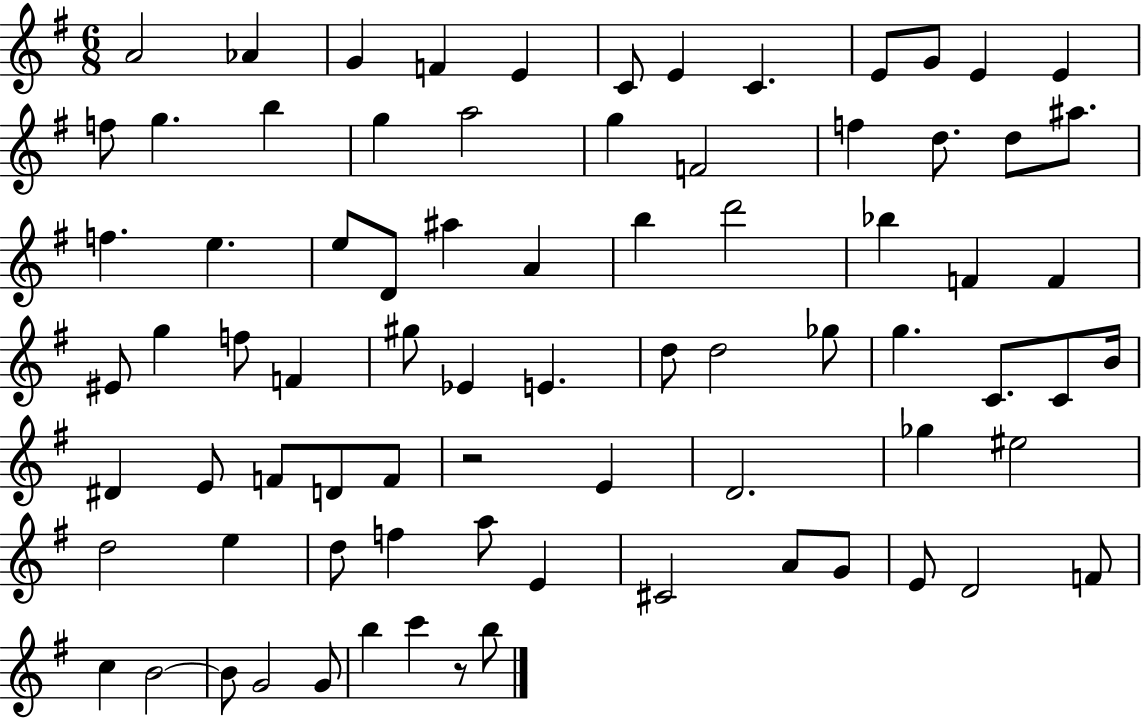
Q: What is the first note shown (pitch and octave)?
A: A4